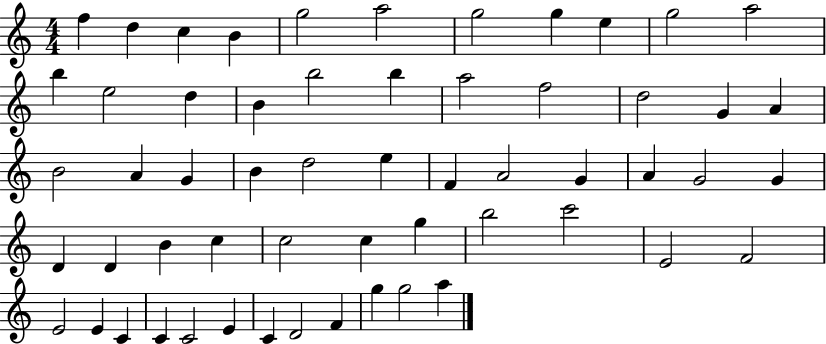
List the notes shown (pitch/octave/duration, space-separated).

F5/q D5/q C5/q B4/q G5/h A5/h G5/h G5/q E5/q G5/h A5/h B5/q E5/h D5/q B4/q B5/h B5/q A5/h F5/h D5/h G4/q A4/q B4/h A4/q G4/q B4/q D5/h E5/q F4/q A4/h G4/q A4/q G4/h G4/q D4/q D4/q B4/q C5/q C5/h C5/q G5/q B5/h C6/h E4/h F4/h E4/h E4/q C4/q C4/q C4/h E4/q C4/q D4/h F4/q G5/q G5/h A5/q